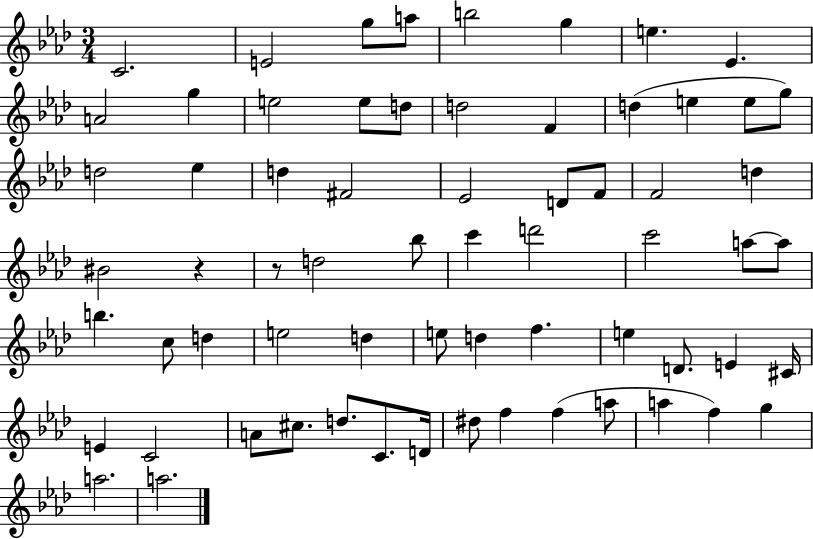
C4/h. E4/h G5/e A5/e B5/h G5/q E5/q. Eb4/q. A4/h G5/q E5/h E5/e D5/e D5/h F4/q D5/q E5/q E5/e G5/e D5/h Eb5/q D5/q F#4/h Eb4/h D4/e F4/e F4/h D5/q B#4/h R/q R/e D5/h Bb5/e C6/q D6/h C6/h A5/e A5/e B5/q. C5/e D5/q E5/h D5/q E5/e D5/q F5/q. E5/q D4/e. E4/q C#4/s E4/q C4/h A4/e C#5/e. D5/e. C4/e. D4/s D#5/e F5/q F5/q A5/e A5/q F5/q G5/q A5/h. A5/h.